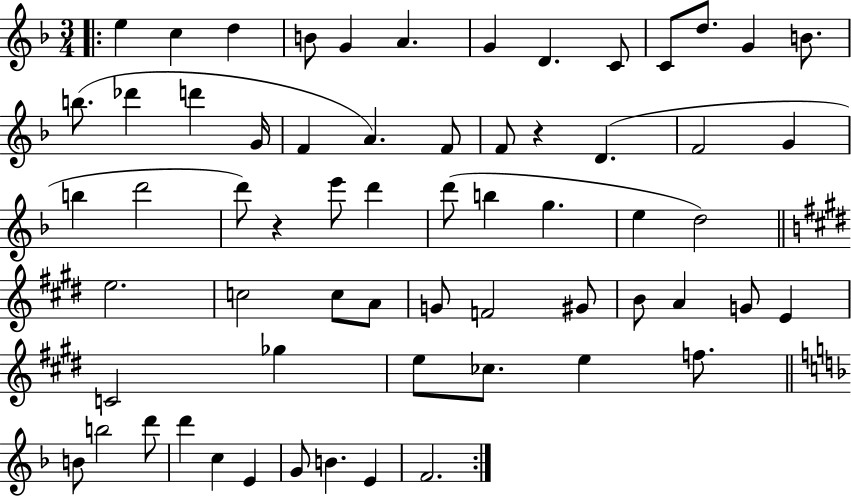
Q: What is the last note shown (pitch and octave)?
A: F4